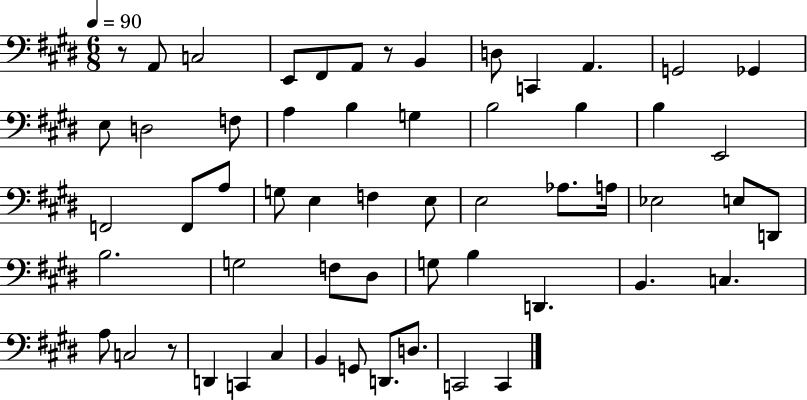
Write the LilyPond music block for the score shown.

{
  \clef bass
  \numericTimeSignature
  \time 6/8
  \key e \major
  \tempo 4 = 90
  r8 a,8 c2 | e,8 fis,8 a,8 r8 b,4 | d8 c,4 a,4. | g,2 ges,4 | \break e8 d2 f8 | a4 b4 g4 | b2 b4 | b4 e,2 | \break f,2 f,8 a8 | g8 e4 f4 e8 | e2 aes8. a16 | ees2 e8 d,8 | \break b2. | g2 f8 dis8 | g8 b4 d,4. | b,4. c4. | \break a8 c2 r8 | d,4 c,4 cis4 | b,4 g,8 d,8. d8. | c,2 c,4 | \break \bar "|."
}